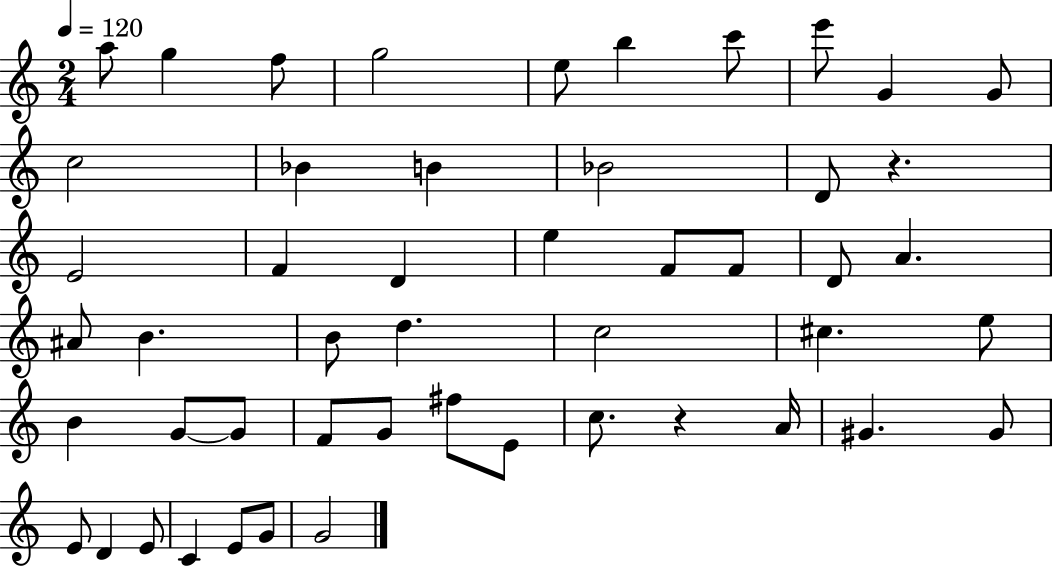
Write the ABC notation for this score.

X:1
T:
M:2/4
L:1/8
Q:1/4=120
K:C
a g2 f | g4 | e b2 c' | e' G2 G |
c4 | _B2 =B2 | _B4 | D z3 |
E4 | F2 D2 | e2 F F | D A3 |
^A B3 | B d3 | c4 | ^c3 e |
B2 G- G | F G ^f E | c3/2 z2 A/2 | ^G3 ^G |
E D2 E | C2 E G | G4 |]